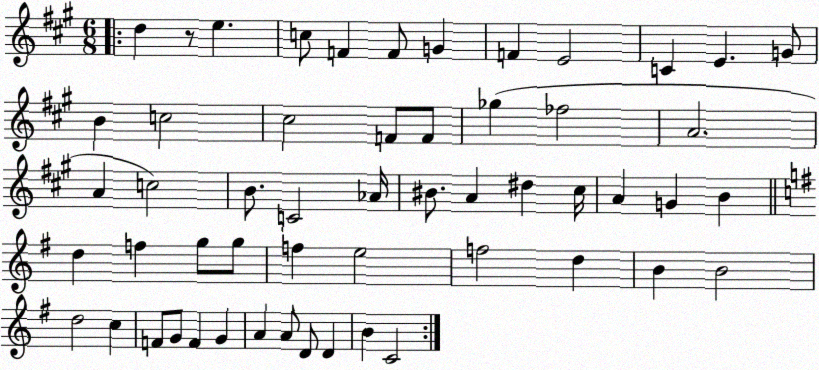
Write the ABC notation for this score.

X:1
T:
M:6/8
L:1/8
K:A
|: d2 z e3 | =c =F2 =F =G2 | =F2 E4 | =C2 E3 =G |
B2 =c4 | c4 =F =F | (_g2 _f4 | A6 |
A2 =c4) | B3/2 =C4 _A/2 | ^B3/2 A2 ^d2 c/2 | A2 =G2 B2 ||
K:Em
d2 =f2 g g | =f2 e4 | =f4 d2 | B2 B4 |
d4 c2 | =F G =F2 G2 | A2 A D D2 | B2 C4 :|